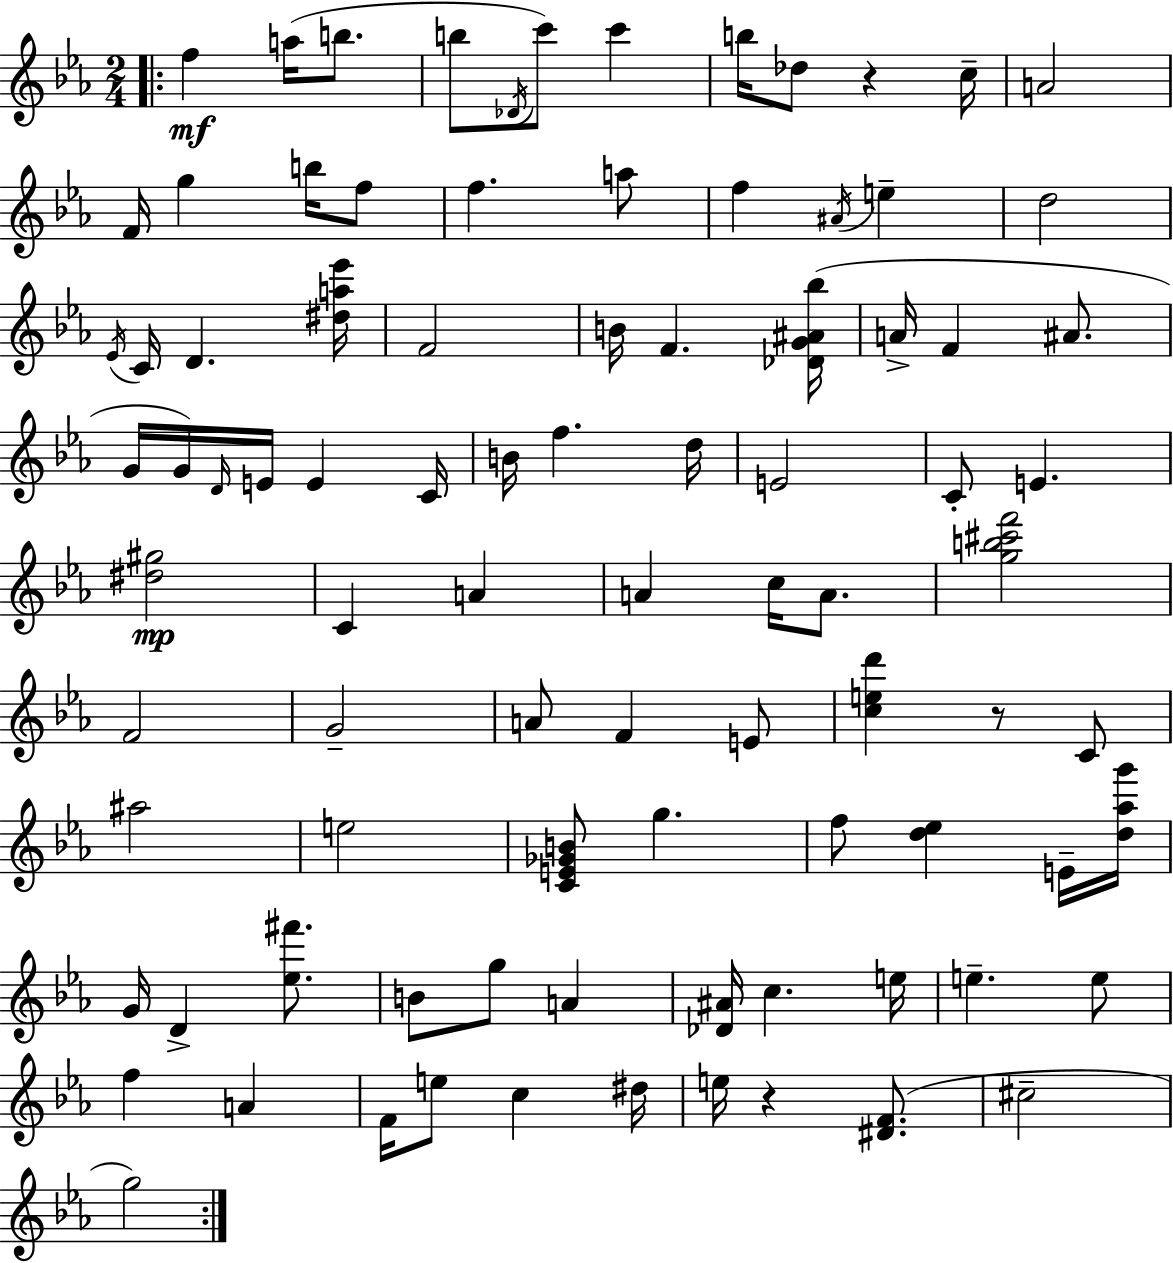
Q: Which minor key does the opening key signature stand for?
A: C minor